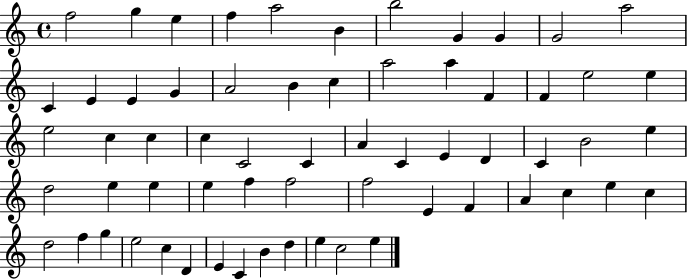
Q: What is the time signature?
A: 4/4